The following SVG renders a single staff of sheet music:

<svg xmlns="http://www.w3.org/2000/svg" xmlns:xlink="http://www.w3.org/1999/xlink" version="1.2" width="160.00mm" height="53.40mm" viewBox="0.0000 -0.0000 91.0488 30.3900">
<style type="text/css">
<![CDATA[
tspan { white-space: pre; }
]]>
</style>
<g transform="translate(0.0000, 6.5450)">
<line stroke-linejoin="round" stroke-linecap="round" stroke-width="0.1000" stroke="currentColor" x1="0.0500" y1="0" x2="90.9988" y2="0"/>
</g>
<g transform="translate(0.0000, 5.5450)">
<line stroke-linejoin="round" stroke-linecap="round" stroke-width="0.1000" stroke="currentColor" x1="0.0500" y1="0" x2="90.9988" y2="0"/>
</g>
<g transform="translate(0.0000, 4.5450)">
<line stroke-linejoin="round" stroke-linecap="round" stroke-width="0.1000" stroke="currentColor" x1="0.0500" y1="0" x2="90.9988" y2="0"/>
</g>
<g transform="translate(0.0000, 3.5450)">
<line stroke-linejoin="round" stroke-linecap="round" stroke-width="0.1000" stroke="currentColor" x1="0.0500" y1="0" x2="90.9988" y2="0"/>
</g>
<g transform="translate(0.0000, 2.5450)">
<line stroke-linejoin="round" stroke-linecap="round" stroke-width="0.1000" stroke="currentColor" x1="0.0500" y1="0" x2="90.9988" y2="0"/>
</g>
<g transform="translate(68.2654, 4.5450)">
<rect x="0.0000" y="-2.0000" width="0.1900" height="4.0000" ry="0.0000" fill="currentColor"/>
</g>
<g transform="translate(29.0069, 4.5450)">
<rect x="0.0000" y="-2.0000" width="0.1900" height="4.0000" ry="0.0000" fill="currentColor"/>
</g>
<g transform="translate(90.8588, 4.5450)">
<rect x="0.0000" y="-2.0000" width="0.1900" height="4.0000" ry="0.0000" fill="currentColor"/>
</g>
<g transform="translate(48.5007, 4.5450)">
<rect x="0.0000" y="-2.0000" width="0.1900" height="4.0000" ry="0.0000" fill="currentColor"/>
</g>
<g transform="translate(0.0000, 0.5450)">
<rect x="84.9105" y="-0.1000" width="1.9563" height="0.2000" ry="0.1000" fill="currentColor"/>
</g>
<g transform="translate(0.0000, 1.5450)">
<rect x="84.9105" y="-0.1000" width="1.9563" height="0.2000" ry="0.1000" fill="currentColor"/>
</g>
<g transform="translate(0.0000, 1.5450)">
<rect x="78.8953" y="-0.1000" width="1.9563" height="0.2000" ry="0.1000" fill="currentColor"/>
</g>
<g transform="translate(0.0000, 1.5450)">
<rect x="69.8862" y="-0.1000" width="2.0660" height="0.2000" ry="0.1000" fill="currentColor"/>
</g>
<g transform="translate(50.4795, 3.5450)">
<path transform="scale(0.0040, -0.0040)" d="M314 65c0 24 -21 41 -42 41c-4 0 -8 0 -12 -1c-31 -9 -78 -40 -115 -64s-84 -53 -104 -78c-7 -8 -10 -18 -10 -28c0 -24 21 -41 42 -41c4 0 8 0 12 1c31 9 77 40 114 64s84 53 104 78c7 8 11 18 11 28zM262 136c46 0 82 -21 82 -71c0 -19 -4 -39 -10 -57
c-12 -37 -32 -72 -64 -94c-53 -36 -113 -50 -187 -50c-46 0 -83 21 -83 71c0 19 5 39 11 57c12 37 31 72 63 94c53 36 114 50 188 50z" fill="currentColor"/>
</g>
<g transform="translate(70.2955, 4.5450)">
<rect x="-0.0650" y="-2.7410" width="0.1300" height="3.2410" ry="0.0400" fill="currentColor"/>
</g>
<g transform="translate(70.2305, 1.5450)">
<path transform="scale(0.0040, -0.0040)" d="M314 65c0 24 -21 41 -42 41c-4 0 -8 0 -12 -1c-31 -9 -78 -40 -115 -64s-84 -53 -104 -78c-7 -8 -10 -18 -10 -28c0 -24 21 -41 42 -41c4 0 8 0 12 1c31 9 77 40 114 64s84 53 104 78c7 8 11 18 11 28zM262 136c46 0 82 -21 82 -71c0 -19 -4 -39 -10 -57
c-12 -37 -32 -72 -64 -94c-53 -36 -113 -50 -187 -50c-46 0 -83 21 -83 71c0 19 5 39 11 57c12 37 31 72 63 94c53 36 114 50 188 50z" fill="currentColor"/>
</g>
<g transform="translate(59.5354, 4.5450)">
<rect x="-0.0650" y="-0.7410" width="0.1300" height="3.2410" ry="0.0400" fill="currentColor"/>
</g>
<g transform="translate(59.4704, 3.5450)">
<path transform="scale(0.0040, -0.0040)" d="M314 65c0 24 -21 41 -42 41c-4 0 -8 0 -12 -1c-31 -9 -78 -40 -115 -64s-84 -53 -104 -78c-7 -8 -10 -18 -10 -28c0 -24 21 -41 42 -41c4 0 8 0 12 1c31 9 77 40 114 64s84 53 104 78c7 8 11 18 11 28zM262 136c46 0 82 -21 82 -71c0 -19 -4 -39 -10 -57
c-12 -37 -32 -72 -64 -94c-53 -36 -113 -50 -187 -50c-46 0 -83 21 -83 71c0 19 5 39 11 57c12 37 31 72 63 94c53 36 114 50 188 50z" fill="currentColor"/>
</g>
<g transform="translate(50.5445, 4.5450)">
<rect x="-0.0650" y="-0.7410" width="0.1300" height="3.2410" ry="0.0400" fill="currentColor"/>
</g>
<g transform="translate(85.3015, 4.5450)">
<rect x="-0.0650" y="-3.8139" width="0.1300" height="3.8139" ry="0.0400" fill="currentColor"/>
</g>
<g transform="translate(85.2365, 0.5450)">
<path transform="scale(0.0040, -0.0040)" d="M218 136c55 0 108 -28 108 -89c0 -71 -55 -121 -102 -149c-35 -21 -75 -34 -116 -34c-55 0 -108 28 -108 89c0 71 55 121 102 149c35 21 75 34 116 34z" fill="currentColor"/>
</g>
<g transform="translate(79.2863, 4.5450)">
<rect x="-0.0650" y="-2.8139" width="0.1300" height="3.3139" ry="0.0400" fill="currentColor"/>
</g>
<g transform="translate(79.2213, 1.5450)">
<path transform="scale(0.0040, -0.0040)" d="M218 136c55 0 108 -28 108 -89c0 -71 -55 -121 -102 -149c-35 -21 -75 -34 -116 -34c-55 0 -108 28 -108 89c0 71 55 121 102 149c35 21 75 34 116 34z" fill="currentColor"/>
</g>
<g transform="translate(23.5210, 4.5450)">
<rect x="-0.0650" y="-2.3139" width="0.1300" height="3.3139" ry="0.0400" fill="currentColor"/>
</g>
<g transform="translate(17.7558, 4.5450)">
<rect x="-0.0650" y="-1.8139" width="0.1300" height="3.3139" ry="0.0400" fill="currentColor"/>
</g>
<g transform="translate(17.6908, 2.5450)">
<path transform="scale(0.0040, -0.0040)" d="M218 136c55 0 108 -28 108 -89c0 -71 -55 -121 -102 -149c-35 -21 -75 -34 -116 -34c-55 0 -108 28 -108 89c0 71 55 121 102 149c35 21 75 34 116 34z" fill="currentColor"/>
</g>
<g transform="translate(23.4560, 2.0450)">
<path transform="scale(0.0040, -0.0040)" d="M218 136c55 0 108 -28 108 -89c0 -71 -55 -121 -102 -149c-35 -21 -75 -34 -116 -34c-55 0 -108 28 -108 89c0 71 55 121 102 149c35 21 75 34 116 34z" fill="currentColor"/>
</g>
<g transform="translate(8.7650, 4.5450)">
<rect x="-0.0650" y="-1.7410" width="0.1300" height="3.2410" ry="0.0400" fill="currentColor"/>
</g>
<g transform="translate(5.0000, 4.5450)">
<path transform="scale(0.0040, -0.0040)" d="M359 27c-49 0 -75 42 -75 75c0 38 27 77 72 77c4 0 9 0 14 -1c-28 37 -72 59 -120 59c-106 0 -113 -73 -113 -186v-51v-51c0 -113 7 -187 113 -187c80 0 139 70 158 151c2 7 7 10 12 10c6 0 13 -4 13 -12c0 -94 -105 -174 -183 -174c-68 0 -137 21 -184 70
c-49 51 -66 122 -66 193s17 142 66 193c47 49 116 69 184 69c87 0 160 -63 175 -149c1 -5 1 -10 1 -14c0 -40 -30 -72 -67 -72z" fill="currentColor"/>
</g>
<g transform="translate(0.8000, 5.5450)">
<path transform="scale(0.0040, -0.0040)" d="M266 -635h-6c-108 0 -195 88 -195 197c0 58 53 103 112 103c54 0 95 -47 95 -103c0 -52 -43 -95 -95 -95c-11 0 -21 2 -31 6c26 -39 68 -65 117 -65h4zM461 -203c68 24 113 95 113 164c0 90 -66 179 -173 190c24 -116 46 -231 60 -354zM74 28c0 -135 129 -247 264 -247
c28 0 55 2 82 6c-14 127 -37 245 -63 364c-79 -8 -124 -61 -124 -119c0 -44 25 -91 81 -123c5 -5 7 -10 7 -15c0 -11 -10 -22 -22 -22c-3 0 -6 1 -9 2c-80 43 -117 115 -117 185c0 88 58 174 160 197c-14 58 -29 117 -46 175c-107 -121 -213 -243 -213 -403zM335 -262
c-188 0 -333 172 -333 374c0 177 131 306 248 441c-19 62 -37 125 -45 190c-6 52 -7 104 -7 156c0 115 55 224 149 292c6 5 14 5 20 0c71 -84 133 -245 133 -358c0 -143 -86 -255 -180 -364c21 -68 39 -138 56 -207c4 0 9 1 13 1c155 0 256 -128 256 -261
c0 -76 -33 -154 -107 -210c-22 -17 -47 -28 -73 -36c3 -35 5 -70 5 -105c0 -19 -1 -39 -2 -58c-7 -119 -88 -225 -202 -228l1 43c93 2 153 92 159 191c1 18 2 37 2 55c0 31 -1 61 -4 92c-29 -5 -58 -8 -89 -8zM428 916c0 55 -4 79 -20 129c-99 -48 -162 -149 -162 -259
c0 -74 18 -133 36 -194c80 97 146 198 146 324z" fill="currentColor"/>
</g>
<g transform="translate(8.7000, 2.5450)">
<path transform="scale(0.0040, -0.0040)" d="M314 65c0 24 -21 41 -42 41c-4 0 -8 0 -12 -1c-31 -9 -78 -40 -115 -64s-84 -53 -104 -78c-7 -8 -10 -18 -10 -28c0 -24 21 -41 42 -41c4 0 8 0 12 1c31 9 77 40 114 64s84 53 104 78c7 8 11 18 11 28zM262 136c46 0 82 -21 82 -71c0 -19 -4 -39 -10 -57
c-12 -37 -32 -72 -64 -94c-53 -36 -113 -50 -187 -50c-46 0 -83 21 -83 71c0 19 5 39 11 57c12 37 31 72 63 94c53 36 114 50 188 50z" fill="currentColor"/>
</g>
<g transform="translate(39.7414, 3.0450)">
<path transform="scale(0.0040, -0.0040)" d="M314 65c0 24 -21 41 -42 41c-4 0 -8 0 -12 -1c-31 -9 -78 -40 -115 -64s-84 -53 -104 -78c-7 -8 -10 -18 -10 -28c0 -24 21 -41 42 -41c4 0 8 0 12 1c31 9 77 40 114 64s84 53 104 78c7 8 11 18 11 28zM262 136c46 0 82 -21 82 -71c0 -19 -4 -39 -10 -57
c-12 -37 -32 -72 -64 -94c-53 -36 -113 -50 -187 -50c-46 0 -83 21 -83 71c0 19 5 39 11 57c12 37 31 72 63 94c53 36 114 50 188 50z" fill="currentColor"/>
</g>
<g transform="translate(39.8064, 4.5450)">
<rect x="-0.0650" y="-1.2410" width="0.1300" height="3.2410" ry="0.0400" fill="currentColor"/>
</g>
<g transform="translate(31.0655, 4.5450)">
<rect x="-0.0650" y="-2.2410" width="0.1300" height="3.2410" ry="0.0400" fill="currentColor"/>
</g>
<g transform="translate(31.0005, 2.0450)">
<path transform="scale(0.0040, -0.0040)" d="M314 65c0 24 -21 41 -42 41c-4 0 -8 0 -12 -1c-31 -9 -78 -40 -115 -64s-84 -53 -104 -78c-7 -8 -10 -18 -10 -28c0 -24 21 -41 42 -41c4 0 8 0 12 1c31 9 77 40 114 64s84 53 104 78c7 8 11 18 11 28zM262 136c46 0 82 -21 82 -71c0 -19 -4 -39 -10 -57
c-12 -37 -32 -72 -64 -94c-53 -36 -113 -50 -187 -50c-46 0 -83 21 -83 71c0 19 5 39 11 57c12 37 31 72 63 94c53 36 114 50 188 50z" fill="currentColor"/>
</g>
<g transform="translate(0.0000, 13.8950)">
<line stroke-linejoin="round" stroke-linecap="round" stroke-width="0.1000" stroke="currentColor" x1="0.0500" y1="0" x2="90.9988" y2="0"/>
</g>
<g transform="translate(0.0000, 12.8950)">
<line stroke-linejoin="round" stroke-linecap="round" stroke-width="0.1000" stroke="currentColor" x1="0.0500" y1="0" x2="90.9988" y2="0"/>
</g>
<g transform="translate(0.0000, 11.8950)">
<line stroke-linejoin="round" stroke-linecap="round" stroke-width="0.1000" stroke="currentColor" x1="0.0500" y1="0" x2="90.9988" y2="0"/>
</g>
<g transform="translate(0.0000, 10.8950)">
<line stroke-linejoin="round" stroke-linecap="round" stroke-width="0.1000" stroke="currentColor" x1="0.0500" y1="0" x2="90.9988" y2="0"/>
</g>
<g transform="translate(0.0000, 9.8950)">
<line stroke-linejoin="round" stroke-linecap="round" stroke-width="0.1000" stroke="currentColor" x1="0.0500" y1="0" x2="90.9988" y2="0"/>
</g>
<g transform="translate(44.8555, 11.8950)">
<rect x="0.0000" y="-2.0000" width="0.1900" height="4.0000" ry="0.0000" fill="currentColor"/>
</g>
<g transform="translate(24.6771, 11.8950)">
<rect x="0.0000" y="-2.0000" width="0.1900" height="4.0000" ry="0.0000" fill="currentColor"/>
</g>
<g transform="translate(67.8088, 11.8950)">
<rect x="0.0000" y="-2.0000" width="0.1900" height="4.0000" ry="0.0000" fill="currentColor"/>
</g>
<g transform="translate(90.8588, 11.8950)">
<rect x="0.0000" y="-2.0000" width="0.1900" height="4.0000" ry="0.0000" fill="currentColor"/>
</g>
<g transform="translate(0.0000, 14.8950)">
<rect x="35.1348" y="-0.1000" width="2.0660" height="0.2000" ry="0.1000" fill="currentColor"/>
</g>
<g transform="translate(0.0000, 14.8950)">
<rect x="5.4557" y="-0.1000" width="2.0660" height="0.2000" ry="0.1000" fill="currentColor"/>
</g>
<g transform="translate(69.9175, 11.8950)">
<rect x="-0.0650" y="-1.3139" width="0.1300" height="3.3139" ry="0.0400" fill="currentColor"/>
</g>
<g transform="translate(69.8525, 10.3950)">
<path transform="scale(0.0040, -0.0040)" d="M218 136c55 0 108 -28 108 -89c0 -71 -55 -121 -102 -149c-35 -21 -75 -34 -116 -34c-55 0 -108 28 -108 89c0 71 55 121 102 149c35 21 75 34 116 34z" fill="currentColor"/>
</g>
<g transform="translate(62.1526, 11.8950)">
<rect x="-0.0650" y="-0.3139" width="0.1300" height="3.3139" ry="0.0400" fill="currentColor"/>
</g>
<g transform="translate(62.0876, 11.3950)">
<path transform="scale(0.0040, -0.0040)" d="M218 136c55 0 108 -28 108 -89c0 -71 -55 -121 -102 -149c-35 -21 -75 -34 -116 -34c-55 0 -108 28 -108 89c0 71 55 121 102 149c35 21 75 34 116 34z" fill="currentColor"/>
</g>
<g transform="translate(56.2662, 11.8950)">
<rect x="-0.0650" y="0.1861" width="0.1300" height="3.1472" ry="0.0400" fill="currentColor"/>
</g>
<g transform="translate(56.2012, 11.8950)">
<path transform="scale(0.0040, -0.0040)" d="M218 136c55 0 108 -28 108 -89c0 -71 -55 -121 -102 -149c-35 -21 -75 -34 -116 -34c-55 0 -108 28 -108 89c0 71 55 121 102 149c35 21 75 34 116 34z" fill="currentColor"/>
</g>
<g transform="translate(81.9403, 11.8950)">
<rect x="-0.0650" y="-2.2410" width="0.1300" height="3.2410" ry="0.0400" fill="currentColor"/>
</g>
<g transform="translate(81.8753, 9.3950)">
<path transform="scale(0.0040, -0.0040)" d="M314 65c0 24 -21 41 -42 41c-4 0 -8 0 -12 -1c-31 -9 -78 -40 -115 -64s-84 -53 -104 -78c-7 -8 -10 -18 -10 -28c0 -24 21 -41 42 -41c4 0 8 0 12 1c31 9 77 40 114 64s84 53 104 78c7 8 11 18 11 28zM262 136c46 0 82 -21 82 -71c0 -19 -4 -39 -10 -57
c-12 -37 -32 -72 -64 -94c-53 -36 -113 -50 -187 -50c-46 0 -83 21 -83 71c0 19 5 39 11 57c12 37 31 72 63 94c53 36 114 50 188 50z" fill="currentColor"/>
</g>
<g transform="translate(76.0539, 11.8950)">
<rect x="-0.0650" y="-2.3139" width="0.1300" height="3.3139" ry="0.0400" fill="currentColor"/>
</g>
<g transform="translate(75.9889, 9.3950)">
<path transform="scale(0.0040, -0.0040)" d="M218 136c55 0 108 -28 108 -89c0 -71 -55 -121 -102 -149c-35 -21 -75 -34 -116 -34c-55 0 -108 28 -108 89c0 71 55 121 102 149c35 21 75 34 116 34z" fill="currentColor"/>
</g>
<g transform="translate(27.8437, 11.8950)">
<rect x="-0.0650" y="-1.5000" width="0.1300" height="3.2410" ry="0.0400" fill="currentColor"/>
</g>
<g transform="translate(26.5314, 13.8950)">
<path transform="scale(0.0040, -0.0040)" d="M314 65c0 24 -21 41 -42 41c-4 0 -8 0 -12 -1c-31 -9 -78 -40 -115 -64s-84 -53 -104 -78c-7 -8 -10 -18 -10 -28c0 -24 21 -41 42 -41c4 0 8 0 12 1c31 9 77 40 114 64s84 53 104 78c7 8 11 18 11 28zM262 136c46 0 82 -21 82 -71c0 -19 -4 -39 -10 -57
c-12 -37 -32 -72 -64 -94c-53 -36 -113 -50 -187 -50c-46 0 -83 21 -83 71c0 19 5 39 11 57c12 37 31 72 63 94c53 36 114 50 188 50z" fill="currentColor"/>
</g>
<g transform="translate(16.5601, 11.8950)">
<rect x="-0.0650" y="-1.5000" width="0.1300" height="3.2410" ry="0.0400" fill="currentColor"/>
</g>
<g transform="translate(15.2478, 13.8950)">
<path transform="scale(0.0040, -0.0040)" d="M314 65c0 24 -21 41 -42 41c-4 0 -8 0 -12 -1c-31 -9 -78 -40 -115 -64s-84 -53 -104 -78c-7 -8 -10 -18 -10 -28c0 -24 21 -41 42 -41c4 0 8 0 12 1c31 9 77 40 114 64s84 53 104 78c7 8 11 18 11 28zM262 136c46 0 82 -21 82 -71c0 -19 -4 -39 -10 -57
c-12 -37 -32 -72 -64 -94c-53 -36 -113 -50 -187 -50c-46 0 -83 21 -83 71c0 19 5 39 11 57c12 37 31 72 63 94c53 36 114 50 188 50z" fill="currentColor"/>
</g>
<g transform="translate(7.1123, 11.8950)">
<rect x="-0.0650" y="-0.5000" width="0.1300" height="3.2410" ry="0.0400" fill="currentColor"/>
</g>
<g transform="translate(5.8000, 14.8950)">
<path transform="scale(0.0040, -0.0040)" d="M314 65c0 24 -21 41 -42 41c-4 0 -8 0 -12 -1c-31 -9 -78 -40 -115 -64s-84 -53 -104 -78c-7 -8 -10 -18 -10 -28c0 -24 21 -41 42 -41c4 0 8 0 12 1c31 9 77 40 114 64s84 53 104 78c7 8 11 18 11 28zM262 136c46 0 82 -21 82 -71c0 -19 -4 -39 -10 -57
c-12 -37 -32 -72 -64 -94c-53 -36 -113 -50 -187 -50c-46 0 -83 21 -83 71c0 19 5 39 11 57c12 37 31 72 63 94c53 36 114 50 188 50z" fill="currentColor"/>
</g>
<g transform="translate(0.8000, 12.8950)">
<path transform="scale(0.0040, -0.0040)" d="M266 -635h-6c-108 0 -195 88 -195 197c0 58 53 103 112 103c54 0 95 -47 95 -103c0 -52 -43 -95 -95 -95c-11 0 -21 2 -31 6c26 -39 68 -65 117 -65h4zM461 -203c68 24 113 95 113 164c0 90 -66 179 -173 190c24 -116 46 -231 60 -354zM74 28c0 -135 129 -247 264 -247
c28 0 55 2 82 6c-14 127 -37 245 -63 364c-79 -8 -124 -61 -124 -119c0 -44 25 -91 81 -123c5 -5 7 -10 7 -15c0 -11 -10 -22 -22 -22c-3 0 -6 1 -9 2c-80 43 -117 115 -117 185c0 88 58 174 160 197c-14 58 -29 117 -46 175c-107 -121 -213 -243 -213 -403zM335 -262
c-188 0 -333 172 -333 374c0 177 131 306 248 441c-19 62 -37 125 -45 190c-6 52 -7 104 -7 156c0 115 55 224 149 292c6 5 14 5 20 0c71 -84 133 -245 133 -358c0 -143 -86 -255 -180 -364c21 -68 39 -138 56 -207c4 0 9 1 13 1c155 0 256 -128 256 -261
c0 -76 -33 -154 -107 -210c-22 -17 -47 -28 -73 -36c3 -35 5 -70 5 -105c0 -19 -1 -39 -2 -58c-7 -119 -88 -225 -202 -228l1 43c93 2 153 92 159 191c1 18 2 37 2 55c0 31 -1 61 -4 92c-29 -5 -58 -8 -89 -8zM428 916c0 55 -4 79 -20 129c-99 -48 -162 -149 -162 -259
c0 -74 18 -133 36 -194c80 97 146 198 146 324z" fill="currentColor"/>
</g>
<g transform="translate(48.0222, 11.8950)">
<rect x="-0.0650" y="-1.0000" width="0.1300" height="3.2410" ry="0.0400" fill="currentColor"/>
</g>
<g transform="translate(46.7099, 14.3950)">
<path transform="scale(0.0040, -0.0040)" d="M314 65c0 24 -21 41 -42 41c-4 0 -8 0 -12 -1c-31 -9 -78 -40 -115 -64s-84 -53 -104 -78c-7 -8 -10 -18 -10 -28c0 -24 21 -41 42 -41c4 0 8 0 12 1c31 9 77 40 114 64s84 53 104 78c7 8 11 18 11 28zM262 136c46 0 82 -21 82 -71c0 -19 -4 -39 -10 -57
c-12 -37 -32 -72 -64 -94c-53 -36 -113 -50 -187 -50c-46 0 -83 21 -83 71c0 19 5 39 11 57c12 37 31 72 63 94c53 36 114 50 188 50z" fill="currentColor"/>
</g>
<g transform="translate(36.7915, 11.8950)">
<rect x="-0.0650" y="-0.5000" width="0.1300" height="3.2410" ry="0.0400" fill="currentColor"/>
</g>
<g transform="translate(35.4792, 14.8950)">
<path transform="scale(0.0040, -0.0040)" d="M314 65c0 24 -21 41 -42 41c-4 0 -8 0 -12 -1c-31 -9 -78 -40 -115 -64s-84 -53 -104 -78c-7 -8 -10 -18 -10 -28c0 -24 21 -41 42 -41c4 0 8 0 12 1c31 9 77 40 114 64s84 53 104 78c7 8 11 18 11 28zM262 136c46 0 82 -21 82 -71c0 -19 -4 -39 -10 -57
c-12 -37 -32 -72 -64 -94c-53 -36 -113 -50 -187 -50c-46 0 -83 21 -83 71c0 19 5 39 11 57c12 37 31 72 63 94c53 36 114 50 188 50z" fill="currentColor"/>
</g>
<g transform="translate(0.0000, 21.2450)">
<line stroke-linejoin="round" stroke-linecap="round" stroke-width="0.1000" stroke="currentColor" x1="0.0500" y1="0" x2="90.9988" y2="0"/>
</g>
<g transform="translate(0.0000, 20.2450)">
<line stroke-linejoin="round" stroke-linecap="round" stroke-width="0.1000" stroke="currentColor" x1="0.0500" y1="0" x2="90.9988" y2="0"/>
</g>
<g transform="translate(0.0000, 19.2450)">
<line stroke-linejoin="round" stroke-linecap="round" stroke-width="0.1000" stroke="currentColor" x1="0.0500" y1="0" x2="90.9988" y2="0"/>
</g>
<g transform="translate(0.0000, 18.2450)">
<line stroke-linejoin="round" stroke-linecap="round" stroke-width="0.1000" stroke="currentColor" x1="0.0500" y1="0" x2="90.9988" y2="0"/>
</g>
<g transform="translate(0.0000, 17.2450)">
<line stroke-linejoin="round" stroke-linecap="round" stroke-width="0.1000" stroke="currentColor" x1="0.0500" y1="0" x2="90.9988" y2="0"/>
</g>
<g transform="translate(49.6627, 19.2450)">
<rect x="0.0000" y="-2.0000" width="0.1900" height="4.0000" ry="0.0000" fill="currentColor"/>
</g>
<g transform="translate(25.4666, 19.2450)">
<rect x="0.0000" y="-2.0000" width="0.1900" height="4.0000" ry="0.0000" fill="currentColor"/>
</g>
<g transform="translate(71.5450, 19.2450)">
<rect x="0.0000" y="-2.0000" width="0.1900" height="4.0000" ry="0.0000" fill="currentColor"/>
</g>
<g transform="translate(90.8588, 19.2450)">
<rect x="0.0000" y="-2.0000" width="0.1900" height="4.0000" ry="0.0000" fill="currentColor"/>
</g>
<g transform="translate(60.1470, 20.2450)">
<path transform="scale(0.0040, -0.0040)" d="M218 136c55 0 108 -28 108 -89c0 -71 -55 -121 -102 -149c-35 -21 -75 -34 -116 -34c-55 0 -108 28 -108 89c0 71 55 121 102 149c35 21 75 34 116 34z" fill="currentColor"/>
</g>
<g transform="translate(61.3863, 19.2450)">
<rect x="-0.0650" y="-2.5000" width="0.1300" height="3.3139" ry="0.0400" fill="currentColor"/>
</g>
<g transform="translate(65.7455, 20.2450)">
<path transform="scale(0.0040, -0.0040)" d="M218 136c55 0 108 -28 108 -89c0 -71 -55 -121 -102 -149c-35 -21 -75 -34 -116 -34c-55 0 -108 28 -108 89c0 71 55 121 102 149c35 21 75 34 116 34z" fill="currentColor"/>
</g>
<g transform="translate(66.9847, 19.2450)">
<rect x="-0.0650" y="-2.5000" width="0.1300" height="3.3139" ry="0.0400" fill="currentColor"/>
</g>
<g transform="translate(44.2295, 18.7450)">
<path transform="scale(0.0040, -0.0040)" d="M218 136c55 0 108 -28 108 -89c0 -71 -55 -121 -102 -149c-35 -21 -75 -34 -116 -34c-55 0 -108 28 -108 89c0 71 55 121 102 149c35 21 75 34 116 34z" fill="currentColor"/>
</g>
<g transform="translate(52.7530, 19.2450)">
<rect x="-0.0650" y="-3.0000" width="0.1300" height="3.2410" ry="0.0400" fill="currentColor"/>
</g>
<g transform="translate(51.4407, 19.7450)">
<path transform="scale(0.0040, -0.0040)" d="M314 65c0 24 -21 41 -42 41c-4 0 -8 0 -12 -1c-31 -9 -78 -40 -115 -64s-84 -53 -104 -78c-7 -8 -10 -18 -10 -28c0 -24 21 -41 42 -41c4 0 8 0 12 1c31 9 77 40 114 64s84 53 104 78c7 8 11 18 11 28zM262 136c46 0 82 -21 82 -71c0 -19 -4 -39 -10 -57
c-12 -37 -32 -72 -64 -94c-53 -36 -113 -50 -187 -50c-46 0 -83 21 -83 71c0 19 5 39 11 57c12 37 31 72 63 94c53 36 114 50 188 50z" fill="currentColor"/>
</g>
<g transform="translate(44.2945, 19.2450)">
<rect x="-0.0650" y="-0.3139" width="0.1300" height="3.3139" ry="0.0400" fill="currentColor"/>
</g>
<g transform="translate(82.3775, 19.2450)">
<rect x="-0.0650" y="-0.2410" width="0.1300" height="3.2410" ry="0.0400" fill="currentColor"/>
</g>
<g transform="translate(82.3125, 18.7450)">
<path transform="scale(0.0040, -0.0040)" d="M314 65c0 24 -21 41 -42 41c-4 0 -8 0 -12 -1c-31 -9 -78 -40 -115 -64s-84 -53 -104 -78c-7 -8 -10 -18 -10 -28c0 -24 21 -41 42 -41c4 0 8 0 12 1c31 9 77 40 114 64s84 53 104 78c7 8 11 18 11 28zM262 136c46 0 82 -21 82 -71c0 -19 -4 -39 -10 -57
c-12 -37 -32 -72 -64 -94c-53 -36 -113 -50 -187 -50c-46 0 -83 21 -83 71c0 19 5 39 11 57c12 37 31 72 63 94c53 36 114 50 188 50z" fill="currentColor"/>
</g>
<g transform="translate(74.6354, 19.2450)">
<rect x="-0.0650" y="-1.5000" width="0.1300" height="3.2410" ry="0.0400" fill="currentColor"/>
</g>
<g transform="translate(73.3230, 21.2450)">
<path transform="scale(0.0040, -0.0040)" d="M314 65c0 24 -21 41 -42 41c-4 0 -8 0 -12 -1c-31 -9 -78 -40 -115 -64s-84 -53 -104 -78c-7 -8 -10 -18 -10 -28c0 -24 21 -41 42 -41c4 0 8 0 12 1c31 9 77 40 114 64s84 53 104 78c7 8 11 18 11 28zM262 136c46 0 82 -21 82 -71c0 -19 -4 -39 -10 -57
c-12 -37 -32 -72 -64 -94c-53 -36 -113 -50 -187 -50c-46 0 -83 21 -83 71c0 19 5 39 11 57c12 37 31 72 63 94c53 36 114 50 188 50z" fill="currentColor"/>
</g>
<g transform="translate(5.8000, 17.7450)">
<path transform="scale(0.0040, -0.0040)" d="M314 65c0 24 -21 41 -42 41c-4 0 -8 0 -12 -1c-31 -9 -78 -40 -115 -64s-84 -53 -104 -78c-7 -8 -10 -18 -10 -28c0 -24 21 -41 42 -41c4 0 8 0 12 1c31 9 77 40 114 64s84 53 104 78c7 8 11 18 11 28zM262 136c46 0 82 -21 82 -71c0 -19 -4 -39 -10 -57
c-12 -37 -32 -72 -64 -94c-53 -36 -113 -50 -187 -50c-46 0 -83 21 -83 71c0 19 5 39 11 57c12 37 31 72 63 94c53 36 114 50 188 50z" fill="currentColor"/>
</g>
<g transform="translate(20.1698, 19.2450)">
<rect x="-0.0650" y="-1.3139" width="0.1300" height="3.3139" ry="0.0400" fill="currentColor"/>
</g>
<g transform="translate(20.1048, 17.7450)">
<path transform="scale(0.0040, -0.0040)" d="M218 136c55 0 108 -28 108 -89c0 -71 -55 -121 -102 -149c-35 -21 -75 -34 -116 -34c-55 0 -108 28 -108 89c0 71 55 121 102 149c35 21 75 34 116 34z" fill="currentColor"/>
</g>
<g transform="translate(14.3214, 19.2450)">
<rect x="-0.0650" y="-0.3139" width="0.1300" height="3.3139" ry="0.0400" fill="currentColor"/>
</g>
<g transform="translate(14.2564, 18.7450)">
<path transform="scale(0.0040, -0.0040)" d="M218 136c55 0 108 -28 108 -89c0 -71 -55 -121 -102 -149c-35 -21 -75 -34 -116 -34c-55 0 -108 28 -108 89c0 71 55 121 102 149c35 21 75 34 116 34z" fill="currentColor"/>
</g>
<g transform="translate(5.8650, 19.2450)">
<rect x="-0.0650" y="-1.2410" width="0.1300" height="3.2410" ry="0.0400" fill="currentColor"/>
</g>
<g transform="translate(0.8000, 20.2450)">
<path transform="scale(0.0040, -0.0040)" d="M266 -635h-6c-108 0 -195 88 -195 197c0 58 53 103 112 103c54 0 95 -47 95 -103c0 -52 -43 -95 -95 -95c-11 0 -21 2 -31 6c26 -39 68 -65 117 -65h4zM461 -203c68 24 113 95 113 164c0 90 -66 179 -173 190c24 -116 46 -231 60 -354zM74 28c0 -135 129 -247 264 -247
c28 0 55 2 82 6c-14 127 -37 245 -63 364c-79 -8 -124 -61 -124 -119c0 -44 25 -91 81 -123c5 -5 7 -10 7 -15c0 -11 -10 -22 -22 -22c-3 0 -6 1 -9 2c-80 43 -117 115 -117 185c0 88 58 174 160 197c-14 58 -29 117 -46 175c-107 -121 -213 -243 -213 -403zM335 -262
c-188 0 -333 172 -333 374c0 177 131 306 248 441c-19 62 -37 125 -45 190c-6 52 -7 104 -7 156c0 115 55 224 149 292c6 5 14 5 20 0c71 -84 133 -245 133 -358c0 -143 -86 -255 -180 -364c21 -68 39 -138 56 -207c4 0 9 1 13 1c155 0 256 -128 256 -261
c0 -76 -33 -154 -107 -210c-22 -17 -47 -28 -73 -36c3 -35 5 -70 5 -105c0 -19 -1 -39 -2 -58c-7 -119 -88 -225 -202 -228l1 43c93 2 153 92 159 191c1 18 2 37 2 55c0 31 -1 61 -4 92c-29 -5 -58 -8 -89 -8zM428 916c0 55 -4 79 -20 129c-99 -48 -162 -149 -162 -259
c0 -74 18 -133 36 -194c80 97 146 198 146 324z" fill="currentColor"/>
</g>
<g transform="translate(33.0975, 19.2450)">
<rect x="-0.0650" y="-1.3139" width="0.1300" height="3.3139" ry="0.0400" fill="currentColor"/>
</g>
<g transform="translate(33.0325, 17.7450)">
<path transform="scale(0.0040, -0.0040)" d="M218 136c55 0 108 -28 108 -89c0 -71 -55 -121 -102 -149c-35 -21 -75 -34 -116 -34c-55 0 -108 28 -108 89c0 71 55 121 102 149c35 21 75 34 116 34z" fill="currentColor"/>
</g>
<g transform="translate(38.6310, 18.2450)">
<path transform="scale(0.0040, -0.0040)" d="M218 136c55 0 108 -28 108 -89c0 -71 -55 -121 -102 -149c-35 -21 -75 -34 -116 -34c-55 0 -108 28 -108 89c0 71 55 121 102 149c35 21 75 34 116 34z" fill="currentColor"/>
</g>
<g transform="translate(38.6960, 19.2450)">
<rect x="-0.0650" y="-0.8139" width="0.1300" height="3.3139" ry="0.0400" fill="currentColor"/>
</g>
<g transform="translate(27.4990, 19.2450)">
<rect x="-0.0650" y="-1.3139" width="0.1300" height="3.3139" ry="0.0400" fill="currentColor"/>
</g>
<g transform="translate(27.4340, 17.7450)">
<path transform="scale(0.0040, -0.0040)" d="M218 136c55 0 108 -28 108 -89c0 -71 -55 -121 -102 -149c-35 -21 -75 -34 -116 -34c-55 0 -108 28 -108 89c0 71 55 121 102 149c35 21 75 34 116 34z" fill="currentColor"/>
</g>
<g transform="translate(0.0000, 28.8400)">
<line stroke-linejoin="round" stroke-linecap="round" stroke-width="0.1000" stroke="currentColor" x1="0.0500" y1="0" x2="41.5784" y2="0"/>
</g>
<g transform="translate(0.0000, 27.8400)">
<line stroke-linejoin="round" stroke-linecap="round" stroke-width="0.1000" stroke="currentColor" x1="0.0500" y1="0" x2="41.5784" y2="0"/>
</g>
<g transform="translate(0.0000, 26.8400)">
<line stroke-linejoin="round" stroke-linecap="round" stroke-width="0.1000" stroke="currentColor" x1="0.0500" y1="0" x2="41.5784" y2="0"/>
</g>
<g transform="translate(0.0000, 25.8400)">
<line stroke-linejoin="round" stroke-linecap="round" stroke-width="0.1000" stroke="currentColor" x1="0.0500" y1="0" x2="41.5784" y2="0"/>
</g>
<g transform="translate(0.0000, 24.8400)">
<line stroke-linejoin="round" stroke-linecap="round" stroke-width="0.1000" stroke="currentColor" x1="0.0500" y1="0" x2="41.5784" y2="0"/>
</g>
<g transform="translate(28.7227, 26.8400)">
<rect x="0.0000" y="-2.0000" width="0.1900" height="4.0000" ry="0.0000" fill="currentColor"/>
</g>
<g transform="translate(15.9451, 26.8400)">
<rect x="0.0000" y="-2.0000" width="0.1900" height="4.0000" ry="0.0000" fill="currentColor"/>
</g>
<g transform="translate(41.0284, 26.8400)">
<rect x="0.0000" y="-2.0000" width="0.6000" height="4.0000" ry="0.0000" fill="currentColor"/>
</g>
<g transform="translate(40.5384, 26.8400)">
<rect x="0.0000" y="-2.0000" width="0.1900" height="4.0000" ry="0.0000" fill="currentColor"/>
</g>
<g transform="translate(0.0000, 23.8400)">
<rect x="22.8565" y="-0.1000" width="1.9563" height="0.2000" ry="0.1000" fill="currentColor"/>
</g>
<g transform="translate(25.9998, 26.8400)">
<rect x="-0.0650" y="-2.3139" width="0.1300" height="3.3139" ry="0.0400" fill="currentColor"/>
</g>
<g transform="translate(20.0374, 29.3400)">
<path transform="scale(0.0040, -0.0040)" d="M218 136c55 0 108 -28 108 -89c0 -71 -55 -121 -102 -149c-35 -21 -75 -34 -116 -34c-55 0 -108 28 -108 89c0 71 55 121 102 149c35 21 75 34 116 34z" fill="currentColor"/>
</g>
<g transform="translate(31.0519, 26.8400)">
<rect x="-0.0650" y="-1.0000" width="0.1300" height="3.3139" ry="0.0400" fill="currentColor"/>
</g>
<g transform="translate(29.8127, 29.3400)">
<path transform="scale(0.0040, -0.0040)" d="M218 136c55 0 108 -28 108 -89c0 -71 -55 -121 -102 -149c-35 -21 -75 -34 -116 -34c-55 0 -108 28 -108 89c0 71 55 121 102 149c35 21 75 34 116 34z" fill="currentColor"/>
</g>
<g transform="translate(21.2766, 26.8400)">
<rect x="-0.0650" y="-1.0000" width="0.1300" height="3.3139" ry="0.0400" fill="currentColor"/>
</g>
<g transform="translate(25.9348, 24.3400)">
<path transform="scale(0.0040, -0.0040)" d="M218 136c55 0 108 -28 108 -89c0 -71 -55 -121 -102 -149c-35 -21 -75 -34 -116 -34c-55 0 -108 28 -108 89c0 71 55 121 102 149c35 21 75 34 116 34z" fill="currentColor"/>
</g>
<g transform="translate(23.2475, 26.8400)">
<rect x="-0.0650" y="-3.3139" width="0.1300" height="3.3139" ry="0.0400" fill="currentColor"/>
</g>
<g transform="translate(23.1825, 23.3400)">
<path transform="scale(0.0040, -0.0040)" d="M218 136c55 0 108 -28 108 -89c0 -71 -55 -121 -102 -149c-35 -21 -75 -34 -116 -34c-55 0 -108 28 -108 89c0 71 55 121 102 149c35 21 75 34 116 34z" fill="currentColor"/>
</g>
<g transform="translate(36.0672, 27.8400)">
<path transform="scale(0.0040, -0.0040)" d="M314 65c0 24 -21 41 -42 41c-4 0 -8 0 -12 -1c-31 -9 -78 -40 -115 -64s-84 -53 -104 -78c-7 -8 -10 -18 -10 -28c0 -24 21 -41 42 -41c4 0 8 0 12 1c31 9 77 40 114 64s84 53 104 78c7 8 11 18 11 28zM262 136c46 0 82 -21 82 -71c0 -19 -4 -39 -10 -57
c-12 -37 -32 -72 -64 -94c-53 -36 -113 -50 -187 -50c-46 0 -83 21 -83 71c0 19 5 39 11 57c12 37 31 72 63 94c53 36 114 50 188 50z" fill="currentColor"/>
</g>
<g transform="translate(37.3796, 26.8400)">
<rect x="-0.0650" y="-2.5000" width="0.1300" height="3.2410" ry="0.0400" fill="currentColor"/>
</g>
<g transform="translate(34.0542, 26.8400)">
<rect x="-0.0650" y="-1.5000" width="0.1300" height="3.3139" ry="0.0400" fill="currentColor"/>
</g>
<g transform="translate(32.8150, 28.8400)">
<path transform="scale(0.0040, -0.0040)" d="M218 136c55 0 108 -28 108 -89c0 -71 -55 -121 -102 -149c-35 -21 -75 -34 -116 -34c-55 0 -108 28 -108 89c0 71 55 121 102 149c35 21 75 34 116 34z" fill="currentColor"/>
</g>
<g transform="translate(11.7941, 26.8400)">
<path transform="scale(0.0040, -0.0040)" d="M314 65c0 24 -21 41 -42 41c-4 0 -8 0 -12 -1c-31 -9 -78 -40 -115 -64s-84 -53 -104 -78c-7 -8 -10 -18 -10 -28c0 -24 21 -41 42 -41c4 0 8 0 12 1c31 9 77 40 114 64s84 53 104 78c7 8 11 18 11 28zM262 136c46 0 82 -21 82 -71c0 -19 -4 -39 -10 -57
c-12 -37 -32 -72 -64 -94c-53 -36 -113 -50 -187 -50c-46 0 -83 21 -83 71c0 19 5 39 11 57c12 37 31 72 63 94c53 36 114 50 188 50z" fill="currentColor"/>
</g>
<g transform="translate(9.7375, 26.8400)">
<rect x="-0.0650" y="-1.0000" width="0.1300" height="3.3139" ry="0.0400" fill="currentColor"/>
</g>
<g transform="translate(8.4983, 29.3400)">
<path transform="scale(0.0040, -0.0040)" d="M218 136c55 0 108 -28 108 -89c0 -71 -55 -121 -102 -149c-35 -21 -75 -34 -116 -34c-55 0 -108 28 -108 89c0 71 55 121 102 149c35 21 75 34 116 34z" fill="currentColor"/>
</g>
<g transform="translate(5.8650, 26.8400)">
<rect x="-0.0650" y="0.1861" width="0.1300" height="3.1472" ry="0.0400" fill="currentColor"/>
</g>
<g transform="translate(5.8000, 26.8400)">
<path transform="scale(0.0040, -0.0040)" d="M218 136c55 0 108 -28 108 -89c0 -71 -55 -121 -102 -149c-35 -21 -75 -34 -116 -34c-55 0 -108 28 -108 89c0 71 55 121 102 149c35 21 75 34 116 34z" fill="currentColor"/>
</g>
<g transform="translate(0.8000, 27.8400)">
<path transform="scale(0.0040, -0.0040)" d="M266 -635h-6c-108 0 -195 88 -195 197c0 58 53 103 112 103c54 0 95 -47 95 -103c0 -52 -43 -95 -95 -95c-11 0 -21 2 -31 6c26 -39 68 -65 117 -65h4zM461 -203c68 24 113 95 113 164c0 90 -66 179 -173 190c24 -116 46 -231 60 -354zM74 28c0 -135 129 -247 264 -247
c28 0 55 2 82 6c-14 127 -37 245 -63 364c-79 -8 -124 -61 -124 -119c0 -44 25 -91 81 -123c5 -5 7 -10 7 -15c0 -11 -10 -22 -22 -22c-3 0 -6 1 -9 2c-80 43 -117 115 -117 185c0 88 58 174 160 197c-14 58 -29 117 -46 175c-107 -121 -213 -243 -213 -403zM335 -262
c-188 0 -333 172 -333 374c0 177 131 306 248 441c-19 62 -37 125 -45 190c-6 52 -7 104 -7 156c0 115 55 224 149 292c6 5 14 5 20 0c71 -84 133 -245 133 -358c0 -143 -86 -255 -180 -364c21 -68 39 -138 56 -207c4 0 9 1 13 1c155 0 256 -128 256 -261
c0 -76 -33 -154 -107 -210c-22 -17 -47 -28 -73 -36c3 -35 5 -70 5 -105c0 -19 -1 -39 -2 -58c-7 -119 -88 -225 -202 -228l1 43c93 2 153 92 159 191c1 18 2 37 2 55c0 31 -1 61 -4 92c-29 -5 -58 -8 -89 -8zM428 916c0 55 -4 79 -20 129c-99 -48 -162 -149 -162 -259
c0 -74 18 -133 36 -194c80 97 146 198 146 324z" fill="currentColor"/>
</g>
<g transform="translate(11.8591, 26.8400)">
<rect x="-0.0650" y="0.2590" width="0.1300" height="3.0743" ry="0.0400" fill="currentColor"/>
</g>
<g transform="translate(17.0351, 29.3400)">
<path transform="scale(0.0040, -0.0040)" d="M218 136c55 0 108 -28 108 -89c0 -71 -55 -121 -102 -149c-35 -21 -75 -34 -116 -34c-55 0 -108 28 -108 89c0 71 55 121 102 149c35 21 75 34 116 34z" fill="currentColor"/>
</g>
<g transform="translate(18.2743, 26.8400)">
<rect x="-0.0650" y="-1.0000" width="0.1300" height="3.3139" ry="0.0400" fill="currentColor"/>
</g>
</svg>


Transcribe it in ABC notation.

X:1
T:
M:C
L:1/8
K:C
f4 f2 g2 | g4 e4 | d4 d4 | a4 a2 c'2 |
C4 E4 | E4 C4 | D4 B2 c2 | e2 g2 g4 |
e4 c2 e2 | e2 e2 d2 c2 | A4 G2 G2 | E4 c4 |
B2 D2 B4 | D2 D2 b2 g2 | D2 E2 G4 |]